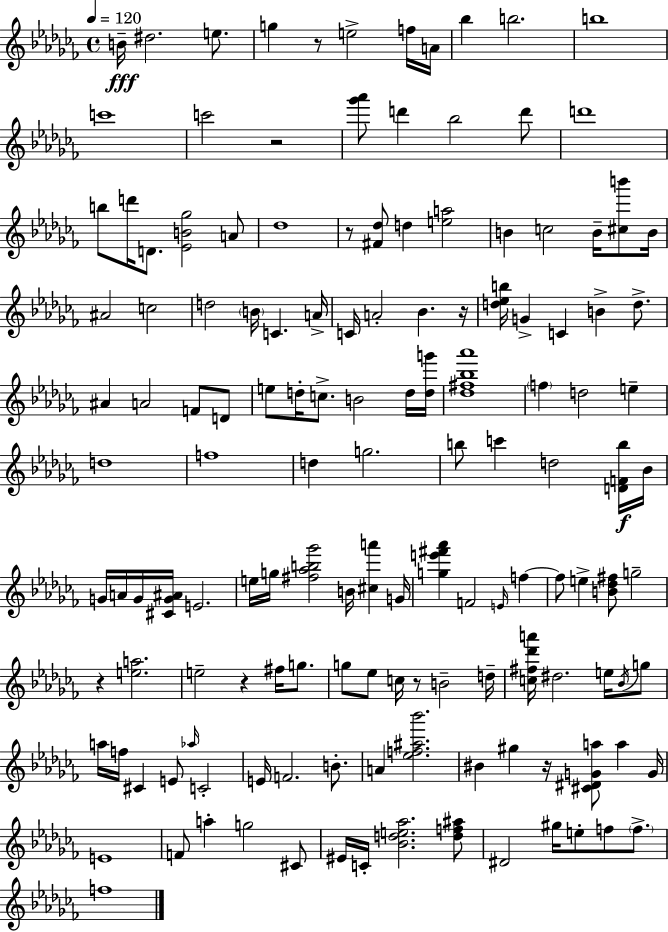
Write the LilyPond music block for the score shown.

{
  \clef treble
  \time 4/4
  \defaultTimeSignature
  \key aes \minor
  \tempo 4 = 120
  b'16--\fff dis''2. e''8. | g''4 r8 e''2-> f''16 a'16 | bes''4 b''2. | b''1 | \break c'''1 | c'''2 r2 | <ges''' aes'''>8 d'''4 bes''2 d'''8 | d'''1 | \break b''8 d'''16 d'8. <ees' b' ges''>2 a'8 | des''1 | r8 <fis' des''>8 d''4 <e'' a''>2 | b'4 c''2 b'16-- <cis'' b'''>8 b'16 | \break ais'2 c''2 | d''2 \parenthesize b'16 c'4. a'16-> | c'16 a'2-. bes'4. r16 | <d'' ees'' b''>16 g'4-> c'4 b'4-> d''8.-> | \break ais'4 a'2 f'8 d'8 | e''8 d''16-. c''8.-> b'2 d''16 <d'' g'''>16 | <des'' fis'' bes'' aes'''>1 | \parenthesize f''4 d''2 e''4-- | \break d''1 | f''1 | d''4 g''2. | b''8 c'''4 d''2 <d' f' b''>16\f bes'16 | \break g'16 a'16 g'16 <cis' g' ais'>16 e'2. | e''16 g''16 <fis'' aes'' b'' ges'''>2 b'16 <cis'' a'''>4 g'16 | <g'' e''' fis''' aes'''>4 f'2 \grace { e'16 } f''4~ | f''8 e''4-> <b' des'' fis''>8 g''2-- | \break r4 <e'' a''>2. | e''2-- r4 fis''16 g''8. | g''8 ees''8 c''16 r8 b'2-- d''16-- | <c'' fis'' des''' a'''>16 dis''2. e''16 \acciaccatura { bes'16 } g''8 | \break a''16 f''16 cis'4 e'8 \grace { aes''16 } c'2-. | e'16 f'2. b'8.-. | a'4 <ees'' f'' ais'' bes'''>2. | bis'4 gis''4 r16 <cis' dis' g' a''>8 a''4 g'16 | \break e'1 | f'8 a''4-. g''2 cis'8 | eis'16 c'16-. <bes' d'' e'' aes''>2. <d'' f'' ais''>8 | dis'2 gis''16 e''8-. f''8 \parenthesize f''8.-> | \break f''1 | \bar "|."
}